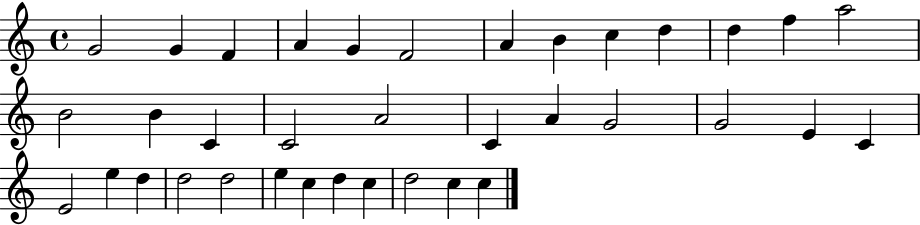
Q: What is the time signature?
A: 4/4